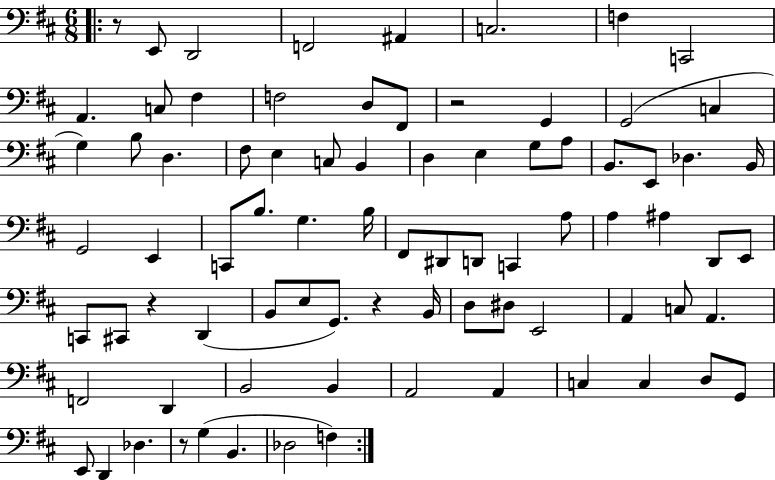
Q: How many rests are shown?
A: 5